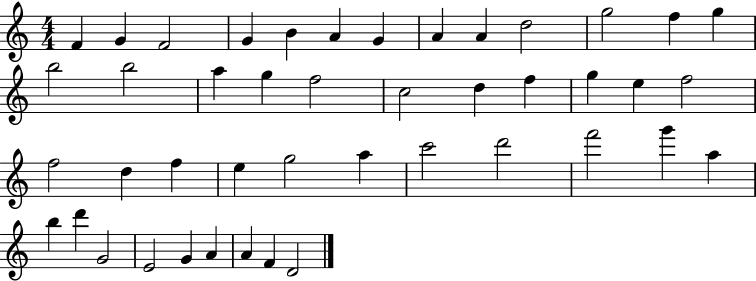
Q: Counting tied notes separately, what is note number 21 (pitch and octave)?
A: F5